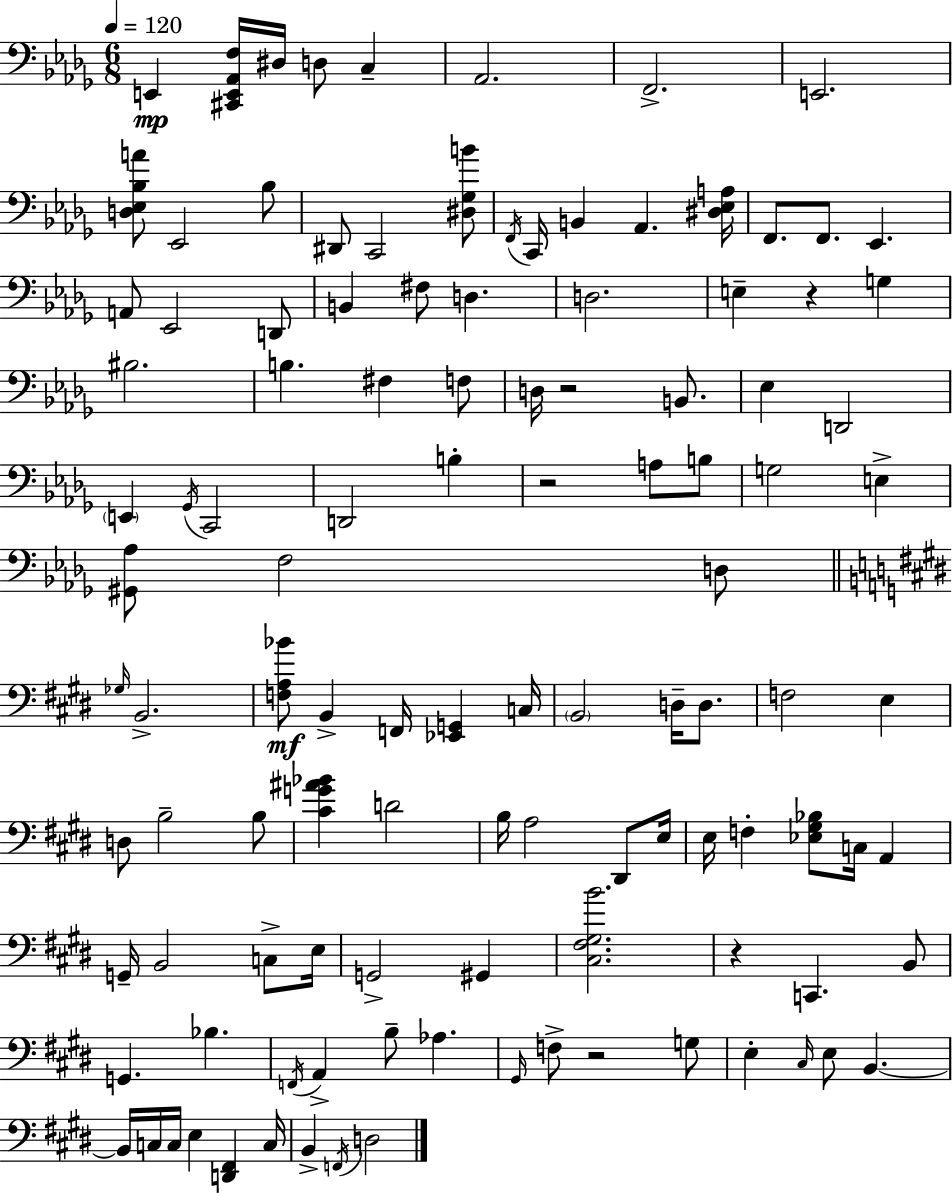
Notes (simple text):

E2/q [C#2,E2,Ab2,F3]/s D#3/s D3/e C3/q Ab2/h. F2/h. E2/h. [D3,Eb3,Bb3,A4]/e Eb2/h Bb3/e D#2/e C2/h [D#3,Gb3,B4]/e {F2/s} C2/s B2/q Ab2/q. [D#3,Eb3,A3]/s F2/e. F2/e. Eb2/q. A2/e Eb2/h D2/e B2/q F#3/e D3/q. D3/h. E3/q R/q G3/q B#3/h. B3/q. F#3/q F3/e D3/s R/h B2/e. Eb3/q D2/h E2/q {Gb2/s} C2/h D2/h B3/q R/h A3/e B3/e G3/h E3/q [G#2,Ab3]/e F3/h D3/e {Gb3/s} B2/h. [F3,A3,Bb4]/e B2/q F2/s [Eb2,G2]/q C3/s B2/h D3/s D3/e. F3/h E3/q D3/e B3/h B3/e [C#4,G4,A#4,Bb4]/q D4/h B3/s A3/h D#2/e E3/s E3/s F3/q [Eb3,G#3,Bb3]/e C3/s A2/q G2/s B2/h C3/e E3/s G2/h G#2/q [C#3,F#3,G#3,B4]/h. R/q C2/q. B2/e G2/q. Bb3/q. {F2/s} A2/q B3/e Ab3/q. {G#2/s} F3/e R/h G3/e E3/q {C#3/s} E3/e B2/q. B2/s C3/s C3/s E3/q [D2,F#2]/q C3/s B2/q {F2/s} D3/h